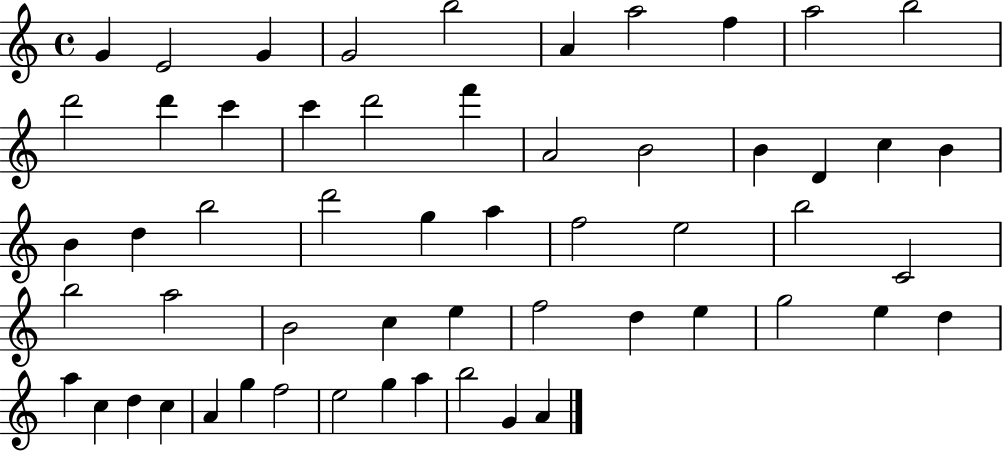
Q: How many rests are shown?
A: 0